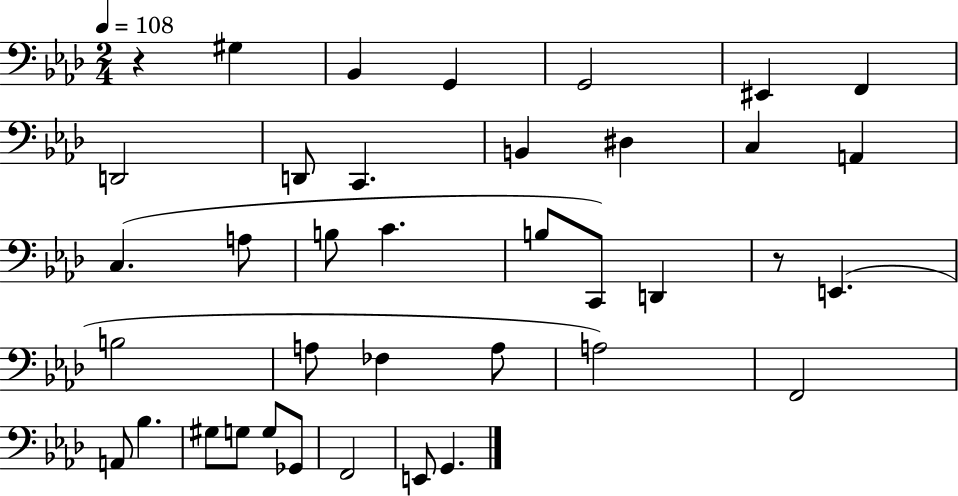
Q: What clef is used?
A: bass